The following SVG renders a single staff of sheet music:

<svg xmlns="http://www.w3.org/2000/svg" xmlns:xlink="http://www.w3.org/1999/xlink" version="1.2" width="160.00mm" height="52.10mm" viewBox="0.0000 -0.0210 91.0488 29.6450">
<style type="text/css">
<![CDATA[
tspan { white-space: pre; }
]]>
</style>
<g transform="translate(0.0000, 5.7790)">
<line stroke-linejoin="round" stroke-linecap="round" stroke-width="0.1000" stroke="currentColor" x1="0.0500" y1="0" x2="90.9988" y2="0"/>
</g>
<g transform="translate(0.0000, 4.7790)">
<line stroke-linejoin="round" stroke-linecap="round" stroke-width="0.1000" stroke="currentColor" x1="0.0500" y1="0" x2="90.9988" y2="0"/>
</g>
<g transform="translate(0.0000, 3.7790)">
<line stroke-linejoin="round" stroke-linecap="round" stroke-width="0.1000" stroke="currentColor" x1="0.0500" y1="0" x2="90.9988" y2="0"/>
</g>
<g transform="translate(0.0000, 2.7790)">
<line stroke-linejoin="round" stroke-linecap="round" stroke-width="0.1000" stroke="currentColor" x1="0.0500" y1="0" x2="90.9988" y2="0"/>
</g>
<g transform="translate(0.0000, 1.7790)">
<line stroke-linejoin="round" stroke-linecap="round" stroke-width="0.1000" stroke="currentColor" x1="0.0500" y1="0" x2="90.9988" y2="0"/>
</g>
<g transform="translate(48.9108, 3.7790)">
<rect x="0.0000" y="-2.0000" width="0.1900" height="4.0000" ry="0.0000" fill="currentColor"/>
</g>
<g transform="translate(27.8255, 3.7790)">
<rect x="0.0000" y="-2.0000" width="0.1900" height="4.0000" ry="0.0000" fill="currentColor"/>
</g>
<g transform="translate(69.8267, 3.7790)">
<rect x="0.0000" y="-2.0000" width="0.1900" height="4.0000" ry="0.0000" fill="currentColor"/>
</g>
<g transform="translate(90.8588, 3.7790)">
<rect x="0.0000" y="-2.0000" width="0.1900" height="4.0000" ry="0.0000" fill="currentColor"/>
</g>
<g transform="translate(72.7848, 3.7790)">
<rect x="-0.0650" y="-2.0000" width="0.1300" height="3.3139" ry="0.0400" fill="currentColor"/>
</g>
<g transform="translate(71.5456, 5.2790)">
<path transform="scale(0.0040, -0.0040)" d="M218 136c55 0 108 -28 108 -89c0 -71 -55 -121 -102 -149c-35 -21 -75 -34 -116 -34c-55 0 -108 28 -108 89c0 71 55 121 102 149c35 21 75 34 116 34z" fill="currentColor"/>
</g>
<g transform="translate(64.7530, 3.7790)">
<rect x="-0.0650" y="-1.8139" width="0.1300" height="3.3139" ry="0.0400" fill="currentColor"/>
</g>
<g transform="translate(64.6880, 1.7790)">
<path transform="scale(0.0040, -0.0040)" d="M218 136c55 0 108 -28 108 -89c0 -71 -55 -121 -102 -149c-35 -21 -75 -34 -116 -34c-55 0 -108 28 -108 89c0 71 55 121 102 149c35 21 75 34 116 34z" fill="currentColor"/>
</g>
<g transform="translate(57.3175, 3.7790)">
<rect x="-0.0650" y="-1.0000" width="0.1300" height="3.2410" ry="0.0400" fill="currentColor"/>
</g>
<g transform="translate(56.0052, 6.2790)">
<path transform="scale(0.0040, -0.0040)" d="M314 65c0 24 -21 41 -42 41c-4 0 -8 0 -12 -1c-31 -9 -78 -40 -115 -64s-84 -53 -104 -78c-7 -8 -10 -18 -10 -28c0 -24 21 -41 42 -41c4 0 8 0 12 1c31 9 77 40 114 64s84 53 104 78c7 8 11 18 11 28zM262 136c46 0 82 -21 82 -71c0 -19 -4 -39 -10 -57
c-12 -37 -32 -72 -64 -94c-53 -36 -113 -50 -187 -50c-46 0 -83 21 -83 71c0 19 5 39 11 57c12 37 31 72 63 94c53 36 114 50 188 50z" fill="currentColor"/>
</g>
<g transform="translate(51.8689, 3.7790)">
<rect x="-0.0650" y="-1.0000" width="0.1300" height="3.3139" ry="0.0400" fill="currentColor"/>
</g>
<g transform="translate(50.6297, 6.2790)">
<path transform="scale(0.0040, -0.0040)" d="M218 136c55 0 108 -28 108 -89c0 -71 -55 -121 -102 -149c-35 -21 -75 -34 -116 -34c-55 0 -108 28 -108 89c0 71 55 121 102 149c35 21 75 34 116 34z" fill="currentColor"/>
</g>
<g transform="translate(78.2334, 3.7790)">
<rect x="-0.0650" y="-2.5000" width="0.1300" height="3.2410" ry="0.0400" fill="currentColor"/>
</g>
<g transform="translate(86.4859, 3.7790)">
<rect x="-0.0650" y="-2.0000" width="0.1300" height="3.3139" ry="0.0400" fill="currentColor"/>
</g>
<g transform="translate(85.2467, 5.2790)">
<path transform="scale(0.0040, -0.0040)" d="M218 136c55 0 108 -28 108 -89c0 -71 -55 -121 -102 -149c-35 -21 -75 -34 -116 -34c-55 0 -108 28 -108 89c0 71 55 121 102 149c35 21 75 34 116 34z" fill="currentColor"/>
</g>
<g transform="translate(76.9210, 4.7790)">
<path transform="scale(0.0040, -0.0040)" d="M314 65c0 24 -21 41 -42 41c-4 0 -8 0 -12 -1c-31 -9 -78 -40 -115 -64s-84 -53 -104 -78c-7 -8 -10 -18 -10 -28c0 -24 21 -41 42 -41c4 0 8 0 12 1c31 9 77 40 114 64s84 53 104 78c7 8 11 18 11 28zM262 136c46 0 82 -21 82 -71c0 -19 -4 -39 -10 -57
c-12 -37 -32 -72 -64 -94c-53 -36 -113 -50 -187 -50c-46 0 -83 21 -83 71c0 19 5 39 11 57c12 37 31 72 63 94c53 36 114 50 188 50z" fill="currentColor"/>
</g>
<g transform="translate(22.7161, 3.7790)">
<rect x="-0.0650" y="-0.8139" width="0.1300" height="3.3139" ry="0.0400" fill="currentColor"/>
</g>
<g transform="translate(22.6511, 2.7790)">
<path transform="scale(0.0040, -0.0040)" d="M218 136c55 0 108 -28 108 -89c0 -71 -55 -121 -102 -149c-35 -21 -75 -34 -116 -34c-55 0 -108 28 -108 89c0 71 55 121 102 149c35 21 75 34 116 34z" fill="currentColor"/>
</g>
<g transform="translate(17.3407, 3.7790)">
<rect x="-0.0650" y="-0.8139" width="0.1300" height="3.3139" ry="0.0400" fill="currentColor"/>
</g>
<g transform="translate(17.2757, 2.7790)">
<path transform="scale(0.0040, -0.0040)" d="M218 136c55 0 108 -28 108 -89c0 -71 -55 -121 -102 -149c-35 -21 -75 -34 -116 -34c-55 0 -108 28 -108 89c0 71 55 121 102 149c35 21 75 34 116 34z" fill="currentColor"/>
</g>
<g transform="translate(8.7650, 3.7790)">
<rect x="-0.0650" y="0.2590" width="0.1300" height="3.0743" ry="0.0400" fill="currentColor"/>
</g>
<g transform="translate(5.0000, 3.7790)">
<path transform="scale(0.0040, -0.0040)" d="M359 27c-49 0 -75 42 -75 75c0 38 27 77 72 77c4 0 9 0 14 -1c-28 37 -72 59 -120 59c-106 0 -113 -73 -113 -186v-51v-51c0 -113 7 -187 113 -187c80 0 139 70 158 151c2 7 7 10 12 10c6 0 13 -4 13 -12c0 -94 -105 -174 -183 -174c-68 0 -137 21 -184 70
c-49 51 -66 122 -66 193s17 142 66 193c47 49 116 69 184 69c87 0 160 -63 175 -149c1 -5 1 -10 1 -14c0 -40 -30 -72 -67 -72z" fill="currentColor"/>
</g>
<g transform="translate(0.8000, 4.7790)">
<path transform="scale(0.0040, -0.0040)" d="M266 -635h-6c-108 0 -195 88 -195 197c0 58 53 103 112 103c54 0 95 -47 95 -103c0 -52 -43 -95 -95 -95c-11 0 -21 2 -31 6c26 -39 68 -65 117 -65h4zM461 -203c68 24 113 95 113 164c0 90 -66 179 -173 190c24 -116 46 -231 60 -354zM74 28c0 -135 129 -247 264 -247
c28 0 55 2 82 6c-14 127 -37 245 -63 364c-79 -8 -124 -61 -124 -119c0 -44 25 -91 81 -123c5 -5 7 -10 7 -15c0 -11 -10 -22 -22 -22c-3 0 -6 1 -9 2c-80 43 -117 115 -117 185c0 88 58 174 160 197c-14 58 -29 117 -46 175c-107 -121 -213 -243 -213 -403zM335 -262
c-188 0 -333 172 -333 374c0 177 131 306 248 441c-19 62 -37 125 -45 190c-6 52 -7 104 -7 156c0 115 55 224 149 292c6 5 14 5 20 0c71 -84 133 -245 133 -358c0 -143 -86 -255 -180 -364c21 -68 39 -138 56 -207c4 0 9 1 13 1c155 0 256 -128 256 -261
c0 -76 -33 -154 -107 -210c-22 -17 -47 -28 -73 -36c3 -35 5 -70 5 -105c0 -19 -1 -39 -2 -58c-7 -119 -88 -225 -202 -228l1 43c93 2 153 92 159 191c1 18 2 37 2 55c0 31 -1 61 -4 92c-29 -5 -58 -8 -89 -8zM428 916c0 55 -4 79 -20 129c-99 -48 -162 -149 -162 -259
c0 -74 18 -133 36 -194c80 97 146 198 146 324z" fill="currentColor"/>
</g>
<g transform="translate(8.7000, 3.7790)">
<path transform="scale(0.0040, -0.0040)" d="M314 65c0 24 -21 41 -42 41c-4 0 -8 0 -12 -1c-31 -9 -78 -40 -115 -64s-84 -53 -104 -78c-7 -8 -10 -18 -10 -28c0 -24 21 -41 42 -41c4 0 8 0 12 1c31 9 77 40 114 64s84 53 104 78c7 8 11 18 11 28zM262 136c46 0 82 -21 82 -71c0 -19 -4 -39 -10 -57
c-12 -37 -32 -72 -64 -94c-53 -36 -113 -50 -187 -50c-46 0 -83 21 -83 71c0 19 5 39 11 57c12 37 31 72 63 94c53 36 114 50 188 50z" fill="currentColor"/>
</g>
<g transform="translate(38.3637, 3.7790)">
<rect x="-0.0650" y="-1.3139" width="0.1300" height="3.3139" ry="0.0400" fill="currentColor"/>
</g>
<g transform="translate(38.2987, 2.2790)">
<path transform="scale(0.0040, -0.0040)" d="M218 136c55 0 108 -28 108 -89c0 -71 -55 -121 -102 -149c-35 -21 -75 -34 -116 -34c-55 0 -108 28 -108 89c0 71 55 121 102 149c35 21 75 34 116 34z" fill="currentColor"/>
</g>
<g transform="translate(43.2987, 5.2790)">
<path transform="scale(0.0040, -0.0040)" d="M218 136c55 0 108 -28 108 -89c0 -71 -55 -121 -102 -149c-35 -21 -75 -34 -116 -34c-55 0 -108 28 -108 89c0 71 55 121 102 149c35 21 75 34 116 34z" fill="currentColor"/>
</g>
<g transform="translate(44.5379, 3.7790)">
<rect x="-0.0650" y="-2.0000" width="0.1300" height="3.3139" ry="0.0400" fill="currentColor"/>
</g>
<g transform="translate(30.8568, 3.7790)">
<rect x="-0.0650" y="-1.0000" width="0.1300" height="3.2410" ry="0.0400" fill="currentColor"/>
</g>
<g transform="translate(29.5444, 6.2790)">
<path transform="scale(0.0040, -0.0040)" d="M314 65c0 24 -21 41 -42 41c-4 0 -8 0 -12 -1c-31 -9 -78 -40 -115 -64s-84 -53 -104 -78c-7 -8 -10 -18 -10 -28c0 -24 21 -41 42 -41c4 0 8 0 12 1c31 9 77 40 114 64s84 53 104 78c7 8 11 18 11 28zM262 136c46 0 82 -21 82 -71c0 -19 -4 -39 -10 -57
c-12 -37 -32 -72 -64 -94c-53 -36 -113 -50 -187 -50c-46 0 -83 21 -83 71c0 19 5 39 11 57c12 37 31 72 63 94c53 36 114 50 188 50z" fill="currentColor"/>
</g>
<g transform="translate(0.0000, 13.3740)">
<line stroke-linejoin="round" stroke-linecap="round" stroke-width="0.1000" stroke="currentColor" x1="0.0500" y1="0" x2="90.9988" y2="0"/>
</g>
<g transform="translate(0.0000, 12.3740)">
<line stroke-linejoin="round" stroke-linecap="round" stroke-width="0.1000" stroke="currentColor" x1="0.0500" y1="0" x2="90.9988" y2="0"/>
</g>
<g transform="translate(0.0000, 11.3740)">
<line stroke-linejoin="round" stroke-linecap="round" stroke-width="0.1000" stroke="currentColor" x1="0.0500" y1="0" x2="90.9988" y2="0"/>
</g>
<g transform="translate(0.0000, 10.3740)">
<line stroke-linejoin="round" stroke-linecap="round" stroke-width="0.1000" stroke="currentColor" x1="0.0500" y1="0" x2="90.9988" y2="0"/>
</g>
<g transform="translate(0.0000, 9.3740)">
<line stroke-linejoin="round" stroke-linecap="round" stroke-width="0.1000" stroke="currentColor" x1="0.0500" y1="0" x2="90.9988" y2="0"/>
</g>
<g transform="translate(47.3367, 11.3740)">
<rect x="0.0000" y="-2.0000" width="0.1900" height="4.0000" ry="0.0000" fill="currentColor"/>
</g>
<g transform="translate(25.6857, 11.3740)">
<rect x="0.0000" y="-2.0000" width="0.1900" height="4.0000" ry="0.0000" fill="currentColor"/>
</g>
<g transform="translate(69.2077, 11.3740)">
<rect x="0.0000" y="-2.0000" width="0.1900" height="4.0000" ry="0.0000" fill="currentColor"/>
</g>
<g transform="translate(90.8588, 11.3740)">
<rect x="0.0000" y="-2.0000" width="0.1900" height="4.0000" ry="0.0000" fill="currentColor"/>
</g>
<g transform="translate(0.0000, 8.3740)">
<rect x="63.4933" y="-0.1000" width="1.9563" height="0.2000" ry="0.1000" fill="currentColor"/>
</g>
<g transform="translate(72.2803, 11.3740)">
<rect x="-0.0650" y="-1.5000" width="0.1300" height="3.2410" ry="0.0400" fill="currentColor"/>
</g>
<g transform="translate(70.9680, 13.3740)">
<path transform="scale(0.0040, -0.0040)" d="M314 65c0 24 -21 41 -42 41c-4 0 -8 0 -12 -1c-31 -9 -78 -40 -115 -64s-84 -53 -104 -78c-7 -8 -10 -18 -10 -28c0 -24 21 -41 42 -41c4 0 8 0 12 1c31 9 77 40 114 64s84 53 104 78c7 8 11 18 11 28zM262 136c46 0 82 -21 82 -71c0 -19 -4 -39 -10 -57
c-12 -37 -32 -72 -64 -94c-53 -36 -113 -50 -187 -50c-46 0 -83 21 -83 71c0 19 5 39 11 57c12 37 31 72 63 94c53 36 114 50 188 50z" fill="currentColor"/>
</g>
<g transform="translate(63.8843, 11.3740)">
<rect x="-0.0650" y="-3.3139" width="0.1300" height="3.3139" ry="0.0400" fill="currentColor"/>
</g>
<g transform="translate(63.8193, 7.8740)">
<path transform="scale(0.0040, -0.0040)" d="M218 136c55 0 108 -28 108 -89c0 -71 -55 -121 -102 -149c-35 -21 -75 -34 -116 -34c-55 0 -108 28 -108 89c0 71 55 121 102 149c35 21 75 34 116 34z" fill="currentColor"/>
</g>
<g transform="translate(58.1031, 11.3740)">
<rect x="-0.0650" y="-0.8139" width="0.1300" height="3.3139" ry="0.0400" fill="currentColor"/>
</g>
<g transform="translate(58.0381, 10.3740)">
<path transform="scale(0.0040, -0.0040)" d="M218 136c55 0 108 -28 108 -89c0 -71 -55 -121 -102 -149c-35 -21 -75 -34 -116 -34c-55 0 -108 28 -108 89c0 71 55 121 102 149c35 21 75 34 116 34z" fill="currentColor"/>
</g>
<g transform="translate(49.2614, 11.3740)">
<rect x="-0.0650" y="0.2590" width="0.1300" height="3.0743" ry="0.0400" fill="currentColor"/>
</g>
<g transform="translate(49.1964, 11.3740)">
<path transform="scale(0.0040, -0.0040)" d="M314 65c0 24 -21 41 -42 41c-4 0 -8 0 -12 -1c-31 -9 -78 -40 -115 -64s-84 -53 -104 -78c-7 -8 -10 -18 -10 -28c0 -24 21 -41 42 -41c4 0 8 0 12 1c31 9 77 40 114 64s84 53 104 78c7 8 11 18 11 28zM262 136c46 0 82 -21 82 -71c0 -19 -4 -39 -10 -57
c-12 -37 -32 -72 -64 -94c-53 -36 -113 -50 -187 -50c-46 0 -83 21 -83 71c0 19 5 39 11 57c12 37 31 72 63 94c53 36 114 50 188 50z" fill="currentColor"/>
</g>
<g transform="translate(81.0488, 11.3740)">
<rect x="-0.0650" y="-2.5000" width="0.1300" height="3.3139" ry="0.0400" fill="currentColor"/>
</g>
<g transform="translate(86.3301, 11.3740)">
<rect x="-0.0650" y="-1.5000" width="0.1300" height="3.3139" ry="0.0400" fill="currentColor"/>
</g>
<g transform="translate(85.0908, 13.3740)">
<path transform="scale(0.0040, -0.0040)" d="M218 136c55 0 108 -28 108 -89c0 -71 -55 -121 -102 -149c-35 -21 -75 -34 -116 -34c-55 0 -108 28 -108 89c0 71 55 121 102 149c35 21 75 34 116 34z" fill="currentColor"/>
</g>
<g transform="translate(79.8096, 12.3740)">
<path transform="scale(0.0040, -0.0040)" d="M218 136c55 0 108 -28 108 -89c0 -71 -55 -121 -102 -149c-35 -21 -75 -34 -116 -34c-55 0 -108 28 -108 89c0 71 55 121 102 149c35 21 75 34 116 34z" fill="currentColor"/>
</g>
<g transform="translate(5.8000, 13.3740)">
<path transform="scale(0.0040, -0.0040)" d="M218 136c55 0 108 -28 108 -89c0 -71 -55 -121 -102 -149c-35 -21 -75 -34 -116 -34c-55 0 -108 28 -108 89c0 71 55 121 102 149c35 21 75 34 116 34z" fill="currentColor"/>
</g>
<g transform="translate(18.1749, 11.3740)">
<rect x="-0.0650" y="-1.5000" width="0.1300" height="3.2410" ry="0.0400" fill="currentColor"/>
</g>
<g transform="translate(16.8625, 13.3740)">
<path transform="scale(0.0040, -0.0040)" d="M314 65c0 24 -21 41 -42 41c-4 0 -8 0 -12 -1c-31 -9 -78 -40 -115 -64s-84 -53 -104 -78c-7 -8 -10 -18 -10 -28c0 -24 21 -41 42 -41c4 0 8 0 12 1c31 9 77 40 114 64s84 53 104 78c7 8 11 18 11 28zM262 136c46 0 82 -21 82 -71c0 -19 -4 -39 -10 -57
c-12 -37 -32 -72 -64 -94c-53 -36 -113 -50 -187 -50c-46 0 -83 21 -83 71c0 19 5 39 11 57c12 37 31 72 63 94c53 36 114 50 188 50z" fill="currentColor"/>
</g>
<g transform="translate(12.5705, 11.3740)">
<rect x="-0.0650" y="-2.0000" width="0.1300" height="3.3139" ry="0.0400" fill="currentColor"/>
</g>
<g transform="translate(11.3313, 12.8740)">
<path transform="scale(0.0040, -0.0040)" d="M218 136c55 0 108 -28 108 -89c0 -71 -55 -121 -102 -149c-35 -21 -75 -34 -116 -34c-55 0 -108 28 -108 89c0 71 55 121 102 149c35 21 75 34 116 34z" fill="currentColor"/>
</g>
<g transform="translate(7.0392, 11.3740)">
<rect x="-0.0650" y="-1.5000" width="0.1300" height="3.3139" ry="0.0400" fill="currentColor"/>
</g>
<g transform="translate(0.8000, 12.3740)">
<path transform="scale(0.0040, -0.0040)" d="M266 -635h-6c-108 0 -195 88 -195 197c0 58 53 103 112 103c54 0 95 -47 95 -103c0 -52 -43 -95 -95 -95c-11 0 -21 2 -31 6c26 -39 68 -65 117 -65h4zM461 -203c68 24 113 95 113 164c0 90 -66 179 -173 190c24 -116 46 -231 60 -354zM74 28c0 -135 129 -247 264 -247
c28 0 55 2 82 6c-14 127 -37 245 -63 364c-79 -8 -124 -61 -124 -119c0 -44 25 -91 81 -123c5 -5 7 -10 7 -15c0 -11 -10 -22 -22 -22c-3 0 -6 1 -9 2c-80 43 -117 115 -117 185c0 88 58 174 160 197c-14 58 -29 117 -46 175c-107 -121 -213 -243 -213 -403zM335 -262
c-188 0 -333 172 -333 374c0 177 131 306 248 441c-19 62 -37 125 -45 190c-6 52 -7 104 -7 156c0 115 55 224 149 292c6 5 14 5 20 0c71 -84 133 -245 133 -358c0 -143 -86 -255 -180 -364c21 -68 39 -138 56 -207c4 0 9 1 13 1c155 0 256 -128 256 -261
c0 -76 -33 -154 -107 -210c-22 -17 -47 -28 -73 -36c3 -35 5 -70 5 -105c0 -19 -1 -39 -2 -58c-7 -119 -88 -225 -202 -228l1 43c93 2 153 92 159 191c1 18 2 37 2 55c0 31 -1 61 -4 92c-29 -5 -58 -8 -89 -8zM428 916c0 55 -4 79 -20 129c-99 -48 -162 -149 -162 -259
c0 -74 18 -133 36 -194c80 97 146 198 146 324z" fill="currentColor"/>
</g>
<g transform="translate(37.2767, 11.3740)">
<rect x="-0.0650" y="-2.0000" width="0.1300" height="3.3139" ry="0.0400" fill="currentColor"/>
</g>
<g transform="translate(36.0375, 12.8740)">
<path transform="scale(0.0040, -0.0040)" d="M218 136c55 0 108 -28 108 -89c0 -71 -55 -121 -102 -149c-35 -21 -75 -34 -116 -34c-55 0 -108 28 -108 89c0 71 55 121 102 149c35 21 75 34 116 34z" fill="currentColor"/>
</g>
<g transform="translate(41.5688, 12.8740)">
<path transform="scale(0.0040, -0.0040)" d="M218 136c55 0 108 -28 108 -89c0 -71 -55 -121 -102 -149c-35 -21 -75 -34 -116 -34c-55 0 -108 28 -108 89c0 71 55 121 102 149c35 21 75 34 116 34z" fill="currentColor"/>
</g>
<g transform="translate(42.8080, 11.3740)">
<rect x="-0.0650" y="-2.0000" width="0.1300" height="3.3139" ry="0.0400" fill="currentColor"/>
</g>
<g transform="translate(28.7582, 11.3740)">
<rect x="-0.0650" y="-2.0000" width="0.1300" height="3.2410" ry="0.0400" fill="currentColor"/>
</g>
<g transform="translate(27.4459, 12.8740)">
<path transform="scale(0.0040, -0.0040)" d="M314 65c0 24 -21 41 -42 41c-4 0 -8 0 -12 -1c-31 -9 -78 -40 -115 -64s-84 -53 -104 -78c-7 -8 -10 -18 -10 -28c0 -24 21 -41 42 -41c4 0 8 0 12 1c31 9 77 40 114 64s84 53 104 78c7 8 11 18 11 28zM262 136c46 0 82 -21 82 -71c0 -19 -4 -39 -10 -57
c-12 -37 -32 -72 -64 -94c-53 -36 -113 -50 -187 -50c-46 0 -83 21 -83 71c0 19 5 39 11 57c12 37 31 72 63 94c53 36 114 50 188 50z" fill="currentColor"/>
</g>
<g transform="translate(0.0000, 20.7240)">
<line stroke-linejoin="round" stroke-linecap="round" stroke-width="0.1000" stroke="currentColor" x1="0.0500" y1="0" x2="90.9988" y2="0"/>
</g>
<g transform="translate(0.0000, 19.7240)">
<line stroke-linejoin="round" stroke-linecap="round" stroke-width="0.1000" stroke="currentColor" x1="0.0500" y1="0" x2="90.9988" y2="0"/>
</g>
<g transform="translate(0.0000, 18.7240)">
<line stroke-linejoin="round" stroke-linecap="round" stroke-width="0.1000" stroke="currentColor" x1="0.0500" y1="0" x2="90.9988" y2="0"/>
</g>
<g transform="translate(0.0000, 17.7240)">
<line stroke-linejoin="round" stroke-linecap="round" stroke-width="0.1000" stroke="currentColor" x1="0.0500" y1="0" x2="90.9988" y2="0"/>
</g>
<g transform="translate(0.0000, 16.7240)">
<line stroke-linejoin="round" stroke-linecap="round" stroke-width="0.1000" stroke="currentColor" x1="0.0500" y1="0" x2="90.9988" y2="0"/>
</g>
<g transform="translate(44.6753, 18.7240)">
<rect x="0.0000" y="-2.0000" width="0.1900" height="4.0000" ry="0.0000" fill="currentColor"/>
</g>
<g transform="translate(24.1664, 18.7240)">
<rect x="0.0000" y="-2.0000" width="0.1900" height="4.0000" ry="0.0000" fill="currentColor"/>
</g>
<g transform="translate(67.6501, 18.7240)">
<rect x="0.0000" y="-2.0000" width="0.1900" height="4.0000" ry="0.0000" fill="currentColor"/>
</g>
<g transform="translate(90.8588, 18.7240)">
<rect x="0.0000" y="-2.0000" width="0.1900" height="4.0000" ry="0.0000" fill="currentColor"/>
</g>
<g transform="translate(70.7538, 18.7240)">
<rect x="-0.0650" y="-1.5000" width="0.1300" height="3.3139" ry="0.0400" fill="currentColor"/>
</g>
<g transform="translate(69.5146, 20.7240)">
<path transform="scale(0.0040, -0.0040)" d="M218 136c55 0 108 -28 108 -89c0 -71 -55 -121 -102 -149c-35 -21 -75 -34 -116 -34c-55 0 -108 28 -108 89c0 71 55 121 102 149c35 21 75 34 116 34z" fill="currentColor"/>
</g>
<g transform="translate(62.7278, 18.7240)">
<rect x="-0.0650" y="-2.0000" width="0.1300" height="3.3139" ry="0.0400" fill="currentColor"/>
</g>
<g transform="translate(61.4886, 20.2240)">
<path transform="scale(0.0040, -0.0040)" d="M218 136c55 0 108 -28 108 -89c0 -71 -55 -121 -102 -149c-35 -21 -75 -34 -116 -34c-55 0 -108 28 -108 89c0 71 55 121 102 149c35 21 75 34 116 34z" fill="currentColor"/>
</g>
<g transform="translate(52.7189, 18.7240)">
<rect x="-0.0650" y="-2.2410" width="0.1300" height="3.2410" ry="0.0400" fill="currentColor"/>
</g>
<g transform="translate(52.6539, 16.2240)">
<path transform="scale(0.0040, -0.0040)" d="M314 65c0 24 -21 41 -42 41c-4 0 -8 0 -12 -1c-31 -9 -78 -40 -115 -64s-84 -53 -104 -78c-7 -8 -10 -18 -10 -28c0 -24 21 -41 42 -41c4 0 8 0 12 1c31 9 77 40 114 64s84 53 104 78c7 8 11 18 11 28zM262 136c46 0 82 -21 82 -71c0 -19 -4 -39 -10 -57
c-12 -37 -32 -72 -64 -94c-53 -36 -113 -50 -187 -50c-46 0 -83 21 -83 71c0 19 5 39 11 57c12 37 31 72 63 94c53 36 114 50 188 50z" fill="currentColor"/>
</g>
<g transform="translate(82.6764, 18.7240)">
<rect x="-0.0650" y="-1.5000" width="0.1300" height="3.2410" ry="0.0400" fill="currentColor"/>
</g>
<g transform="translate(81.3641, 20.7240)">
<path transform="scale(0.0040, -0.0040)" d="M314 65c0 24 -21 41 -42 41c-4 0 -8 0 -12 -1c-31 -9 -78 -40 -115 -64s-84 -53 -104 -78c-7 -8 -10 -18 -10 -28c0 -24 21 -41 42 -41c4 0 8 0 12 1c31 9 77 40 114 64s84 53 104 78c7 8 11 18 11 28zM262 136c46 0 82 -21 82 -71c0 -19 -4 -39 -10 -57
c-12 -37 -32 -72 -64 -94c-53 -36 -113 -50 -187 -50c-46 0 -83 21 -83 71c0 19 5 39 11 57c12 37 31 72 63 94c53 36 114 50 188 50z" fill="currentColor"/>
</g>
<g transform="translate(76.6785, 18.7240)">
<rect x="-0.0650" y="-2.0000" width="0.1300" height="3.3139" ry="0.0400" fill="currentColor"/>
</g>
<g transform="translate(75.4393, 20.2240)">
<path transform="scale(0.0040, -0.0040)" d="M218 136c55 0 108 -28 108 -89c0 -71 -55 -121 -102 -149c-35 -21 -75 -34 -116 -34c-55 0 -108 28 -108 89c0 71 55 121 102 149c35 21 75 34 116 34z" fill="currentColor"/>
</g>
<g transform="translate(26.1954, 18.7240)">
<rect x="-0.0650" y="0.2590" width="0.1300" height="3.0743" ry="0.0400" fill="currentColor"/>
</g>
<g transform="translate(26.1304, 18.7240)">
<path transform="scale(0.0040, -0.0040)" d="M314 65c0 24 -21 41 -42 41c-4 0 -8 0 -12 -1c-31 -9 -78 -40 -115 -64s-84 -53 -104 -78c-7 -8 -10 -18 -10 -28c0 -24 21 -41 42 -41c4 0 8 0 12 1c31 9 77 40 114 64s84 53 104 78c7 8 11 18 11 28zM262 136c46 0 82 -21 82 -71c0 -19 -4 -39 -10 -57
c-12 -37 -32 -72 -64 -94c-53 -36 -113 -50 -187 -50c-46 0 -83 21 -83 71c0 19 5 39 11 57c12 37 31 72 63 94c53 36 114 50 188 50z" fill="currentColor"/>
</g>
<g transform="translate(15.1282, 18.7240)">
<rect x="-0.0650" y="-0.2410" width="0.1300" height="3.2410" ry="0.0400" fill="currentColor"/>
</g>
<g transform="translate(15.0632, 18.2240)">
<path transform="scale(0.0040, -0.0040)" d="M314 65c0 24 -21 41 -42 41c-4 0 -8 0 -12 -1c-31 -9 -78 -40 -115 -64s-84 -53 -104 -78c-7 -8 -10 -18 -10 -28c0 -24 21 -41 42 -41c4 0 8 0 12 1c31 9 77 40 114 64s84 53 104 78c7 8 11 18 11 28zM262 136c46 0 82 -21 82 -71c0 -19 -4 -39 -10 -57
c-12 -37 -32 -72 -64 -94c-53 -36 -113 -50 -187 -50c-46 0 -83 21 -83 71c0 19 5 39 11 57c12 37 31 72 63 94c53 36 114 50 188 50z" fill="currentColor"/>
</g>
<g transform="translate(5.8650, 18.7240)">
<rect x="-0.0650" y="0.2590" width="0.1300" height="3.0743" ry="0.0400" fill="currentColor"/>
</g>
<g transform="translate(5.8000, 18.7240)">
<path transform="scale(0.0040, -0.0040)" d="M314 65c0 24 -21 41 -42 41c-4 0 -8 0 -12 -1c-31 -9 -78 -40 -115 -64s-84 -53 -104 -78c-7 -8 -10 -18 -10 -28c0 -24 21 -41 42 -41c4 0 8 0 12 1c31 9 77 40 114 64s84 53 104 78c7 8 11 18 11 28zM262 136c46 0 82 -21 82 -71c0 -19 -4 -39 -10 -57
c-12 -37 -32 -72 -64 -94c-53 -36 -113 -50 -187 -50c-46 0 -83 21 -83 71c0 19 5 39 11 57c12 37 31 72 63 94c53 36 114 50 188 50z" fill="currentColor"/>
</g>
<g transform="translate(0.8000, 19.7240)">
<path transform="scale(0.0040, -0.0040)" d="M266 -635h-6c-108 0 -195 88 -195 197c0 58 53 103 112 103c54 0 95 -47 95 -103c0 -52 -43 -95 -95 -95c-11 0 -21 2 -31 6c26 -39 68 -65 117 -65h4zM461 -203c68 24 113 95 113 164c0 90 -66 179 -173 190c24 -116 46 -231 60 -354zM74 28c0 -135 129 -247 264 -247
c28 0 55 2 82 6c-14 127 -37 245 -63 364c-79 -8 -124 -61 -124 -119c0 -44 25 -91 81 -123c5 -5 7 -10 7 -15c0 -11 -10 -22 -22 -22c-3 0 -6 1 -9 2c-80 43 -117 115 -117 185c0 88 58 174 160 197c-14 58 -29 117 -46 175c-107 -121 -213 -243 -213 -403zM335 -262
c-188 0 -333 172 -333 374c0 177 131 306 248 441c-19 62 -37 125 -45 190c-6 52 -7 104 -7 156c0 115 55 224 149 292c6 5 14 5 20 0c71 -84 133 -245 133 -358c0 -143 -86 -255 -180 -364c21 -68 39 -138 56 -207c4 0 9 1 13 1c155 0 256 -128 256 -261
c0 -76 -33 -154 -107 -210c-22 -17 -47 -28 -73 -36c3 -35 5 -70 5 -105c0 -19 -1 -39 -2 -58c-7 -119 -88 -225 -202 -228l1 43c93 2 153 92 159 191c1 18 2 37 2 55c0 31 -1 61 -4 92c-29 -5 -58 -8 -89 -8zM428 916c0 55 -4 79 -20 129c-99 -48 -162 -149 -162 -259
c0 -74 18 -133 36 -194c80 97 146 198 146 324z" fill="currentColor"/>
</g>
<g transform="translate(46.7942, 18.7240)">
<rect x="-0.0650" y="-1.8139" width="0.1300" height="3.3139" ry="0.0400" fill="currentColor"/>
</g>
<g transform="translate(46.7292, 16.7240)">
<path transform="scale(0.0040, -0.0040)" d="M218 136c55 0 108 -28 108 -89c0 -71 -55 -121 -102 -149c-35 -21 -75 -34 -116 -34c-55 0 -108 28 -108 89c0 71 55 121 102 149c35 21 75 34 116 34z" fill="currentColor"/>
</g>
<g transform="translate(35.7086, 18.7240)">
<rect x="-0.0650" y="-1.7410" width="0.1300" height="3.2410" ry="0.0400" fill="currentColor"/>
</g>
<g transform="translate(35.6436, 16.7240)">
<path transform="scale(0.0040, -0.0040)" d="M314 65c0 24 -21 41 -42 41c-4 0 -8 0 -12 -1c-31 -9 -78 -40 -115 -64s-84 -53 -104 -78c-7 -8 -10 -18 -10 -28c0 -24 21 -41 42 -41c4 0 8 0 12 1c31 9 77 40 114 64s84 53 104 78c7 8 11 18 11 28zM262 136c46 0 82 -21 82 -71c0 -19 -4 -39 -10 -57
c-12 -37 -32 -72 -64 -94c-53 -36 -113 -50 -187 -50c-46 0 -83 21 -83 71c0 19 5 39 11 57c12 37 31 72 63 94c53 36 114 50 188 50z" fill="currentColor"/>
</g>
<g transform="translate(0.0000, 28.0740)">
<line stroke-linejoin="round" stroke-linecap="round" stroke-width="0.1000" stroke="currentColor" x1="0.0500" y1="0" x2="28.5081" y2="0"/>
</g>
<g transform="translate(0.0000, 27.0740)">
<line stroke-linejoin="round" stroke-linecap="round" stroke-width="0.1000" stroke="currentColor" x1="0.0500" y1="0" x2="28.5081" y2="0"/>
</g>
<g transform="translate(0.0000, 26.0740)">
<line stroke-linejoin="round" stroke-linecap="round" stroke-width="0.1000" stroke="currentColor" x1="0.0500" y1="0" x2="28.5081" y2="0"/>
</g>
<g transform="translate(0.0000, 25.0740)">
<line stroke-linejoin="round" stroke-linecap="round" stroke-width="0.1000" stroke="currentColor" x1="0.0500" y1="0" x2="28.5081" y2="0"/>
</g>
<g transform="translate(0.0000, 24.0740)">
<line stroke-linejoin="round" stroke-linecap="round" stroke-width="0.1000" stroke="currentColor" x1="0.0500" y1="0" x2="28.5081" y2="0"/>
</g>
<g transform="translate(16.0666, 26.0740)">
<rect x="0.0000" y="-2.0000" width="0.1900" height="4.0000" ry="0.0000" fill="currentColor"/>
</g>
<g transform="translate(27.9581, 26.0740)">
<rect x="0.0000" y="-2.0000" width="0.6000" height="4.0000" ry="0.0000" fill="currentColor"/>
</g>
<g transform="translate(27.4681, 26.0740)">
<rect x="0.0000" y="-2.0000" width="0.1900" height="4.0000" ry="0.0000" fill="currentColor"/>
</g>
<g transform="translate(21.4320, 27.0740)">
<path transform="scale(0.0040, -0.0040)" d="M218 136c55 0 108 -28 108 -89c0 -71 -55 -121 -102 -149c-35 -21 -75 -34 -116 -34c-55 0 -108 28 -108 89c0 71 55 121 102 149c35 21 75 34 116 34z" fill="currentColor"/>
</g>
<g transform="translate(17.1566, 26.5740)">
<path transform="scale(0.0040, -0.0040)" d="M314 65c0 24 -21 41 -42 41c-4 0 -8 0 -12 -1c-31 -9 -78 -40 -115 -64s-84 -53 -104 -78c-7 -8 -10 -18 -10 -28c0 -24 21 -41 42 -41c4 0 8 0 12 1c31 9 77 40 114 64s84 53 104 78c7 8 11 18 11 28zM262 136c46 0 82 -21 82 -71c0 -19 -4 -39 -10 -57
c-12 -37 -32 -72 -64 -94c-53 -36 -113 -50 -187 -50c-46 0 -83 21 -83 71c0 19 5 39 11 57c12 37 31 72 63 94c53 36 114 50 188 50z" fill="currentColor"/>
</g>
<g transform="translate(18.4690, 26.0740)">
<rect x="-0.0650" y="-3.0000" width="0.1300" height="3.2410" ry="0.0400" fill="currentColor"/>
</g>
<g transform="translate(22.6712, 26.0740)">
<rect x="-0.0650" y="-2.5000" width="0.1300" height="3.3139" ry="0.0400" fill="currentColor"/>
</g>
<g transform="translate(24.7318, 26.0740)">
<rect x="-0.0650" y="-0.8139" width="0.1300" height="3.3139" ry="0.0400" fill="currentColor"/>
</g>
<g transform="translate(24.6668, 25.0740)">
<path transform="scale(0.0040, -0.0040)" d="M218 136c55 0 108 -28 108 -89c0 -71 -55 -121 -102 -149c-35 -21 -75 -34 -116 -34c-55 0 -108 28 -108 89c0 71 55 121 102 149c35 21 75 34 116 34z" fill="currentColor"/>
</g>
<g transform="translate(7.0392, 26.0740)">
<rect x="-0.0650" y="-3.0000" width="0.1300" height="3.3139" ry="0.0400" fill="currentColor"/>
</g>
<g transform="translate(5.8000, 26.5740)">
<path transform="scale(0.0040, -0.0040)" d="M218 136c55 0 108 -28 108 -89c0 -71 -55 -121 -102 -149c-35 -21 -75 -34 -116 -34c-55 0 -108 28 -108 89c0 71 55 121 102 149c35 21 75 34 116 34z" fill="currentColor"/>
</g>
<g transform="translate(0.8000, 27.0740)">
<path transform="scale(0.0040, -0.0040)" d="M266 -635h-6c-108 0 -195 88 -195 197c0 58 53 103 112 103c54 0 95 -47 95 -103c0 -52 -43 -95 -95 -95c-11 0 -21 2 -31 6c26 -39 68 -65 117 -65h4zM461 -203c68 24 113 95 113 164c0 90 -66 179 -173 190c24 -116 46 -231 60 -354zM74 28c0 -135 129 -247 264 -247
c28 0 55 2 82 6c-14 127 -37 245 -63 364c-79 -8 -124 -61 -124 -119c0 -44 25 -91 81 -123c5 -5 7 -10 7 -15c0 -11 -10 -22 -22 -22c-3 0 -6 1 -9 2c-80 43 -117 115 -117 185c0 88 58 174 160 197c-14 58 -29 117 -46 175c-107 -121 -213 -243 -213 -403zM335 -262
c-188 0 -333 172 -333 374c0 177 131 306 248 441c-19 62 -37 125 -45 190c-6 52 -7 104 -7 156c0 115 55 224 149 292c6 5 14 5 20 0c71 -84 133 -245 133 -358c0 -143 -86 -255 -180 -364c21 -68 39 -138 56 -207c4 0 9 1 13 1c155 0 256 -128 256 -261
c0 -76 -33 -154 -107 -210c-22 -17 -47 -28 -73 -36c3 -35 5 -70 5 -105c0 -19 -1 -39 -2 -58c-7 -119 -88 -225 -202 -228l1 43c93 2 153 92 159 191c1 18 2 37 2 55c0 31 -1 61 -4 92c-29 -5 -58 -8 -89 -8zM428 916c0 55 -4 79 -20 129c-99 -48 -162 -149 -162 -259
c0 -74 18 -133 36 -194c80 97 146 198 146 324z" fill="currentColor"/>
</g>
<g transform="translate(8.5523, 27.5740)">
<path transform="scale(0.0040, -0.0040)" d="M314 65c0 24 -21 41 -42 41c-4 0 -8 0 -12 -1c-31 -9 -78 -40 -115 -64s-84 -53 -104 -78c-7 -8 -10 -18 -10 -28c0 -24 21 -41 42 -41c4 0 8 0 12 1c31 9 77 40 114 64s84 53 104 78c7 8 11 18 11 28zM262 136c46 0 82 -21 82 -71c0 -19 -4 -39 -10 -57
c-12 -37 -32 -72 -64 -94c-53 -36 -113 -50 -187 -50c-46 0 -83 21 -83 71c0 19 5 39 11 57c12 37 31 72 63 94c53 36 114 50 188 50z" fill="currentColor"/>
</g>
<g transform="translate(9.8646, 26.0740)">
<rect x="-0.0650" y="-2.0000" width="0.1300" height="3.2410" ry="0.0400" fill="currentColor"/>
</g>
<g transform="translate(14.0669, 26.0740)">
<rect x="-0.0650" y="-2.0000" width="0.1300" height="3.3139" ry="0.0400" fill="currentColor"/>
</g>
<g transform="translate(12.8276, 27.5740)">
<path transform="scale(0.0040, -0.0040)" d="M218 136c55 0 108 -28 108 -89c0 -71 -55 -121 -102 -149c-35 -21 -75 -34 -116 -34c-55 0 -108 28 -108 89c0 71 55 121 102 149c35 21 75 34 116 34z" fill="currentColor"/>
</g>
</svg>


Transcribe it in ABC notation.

X:1
T:
M:C
L:1/8
K:C
B4 d2 d2 | D4 e2 F2 | D2 D4 f2 | F2 G4 F2 |
E2 F2 E4 | F4 F2 F2 | B4 d2 b2 | E4 G2 E2 |
B4 c4 | B4 f4 | f2 g4 F2 | E2 F2 E4 |
A2 F4 F2 | A4 G2 d2 |]